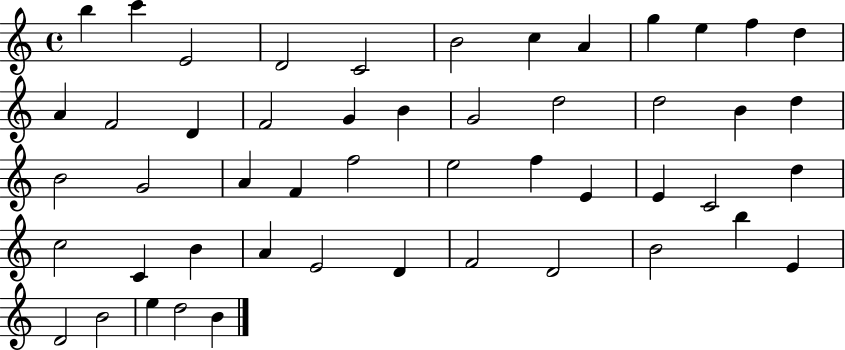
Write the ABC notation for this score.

X:1
T:
M:C
L:1/8
K:C
b2 c'2 E4 | D4 C4 | B4 c2 A2 | g2 e2 f2 d2 |
A2 F4 D2 | F4 G2 B2 | G4 d4 | d4 B2 d2 |
B4 G4 | A2 F2 f4 | e4 f2 E2 | E2 C4 d2 |
c4 C2 B2 | A2 E4 D2 | F4 D4 | B4 b2 E2 |
D4 B4 | e2 d4 B2 |]